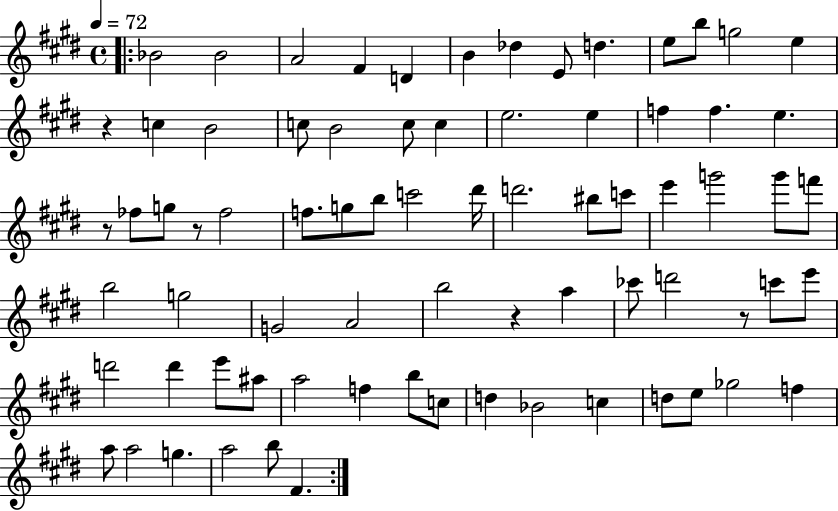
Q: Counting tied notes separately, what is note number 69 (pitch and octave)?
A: B5